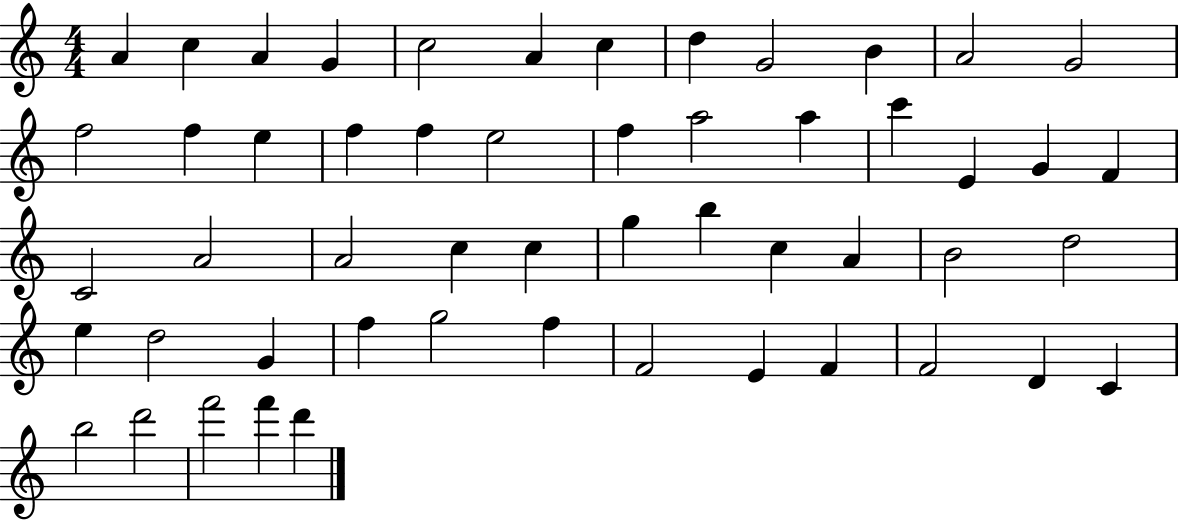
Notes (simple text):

A4/q C5/q A4/q G4/q C5/h A4/q C5/q D5/q G4/h B4/q A4/h G4/h F5/h F5/q E5/q F5/q F5/q E5/h F5/q A5/h A5/q C6/q E4/q G4/q F4/q C4/h A4/h A4/h C5/q C5/q G5/q B5/q C5/q A4/q B4/h D5/h E5/q D5/h G4/q F5/q G5/h F5/q F4/h E4/q F4/q F4/h D4/q C4/q B5/h D6/h F6/h F6/q D6/q